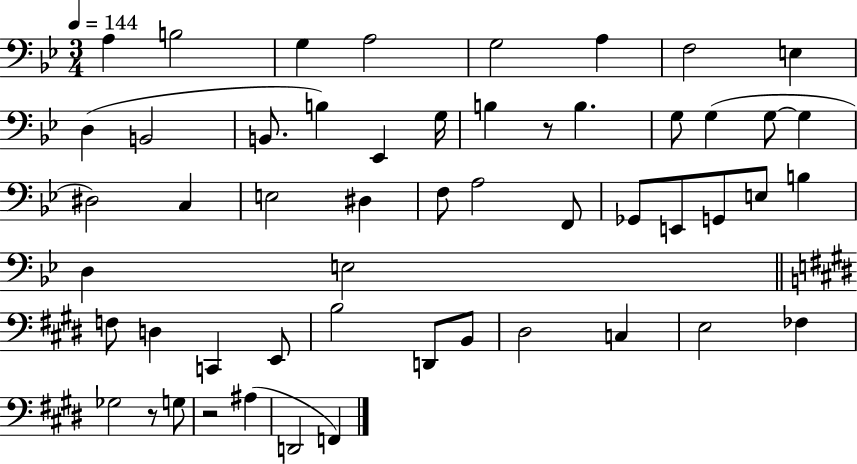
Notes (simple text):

A3/q B3/h G3/q A3/h G3/h A3/q F3/h E3/q D3/q B2/h B2/e. B3/q Eb2/q G3/s B3/q R/e B3/q. G3/e G3/q G3/e G3/q D#3/h C3/q E3/h D#3/q F3/e A3/h F2/e Gb2/e E2/e G2/e E3/e B3/q D3/q E3/h F3/e D3/q C2/q E2/e B3/h D2/e B2/e D#3/h C3/q E3/h Fb3/q Gb3/h R/e G3/e R/h A#3/q D2/h F2/q